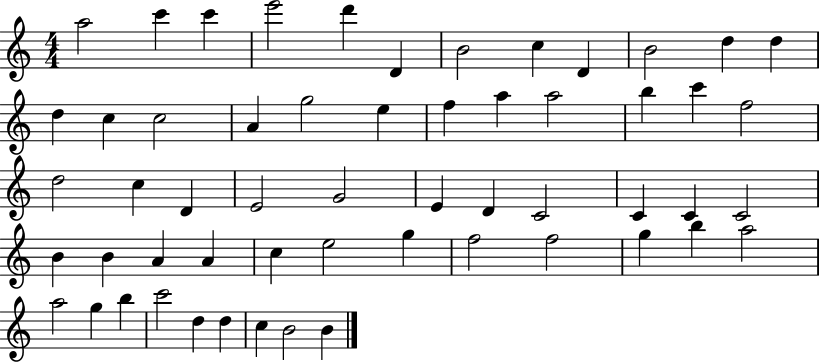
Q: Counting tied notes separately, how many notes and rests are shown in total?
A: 56